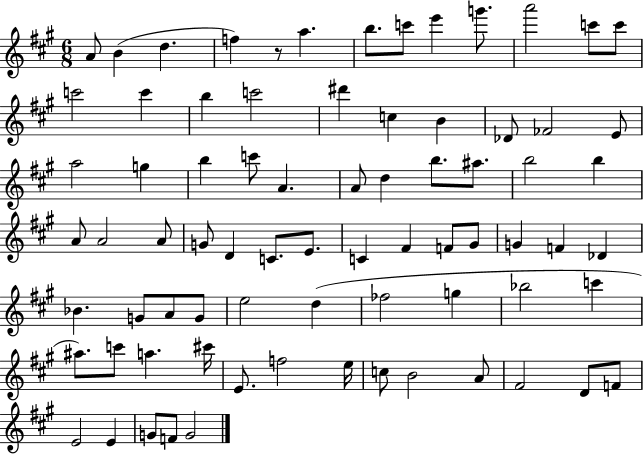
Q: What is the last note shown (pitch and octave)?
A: G4